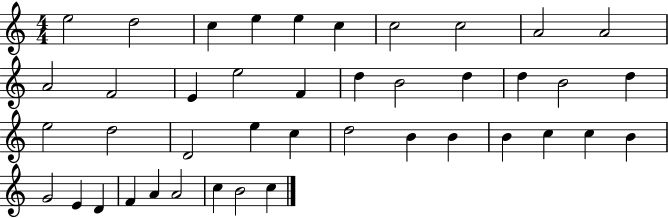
E5/h D5/h C5/q E5/q E5/q C5/q C5/h C5/h A4/h A4/h A4/h F4/h E4/q E5/h F4/q D5/q B4/h D5/q D5/q B4/h D5/q E5/h D5/h D4/h E5/q C5/q D5/h B4/q B4/q B4/q C5/q C5/q B4/q G4/h E4/q D4/q F4/q A4/q A4/h C5/q B4/h C5/q